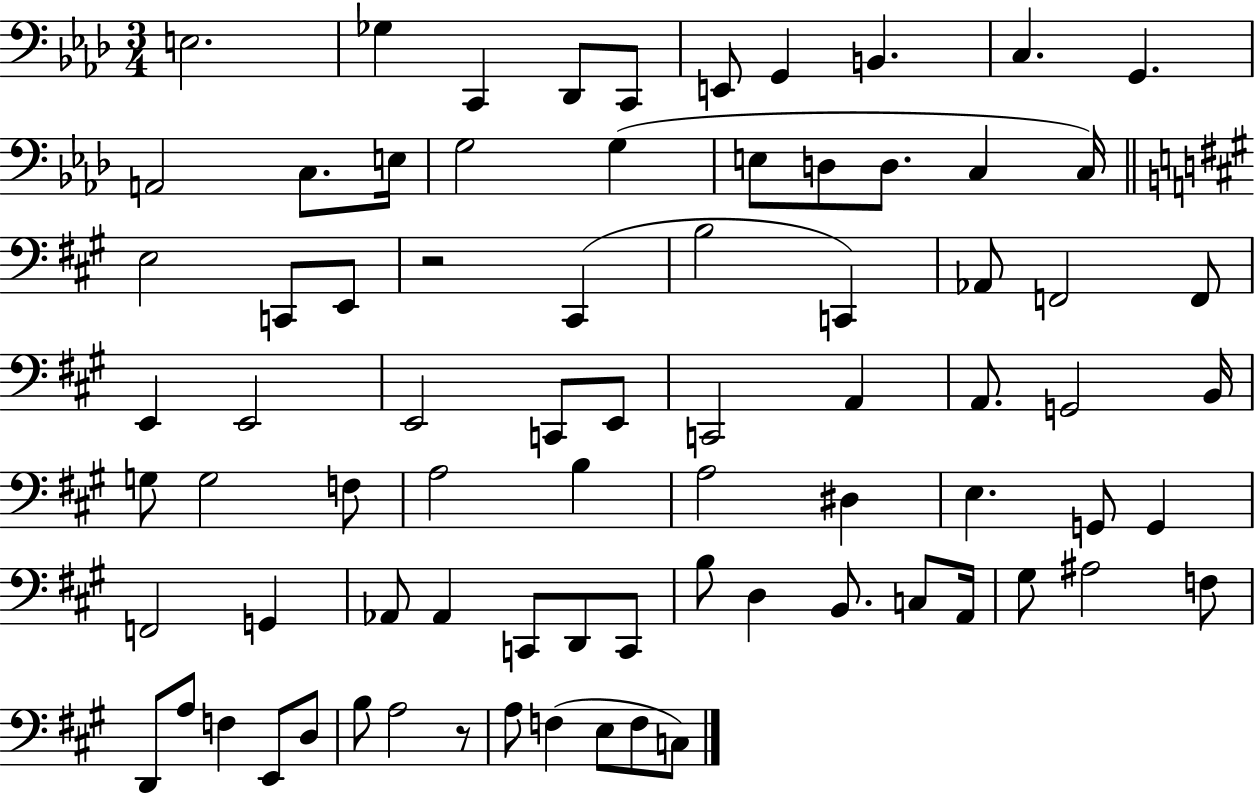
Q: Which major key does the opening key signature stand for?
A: Ab major